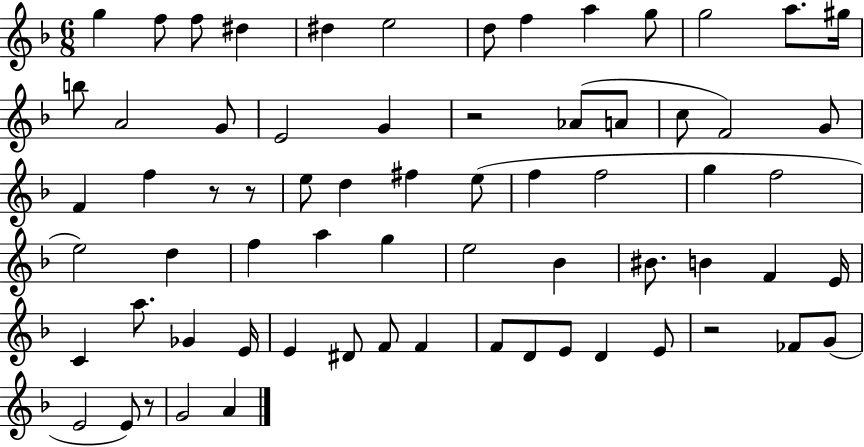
G5/q F5/e F5/e D#5/q D#5/q E5/h D5/e F5/q A5/q G5/e G5/h A5/e. G#5/s B5/e A4/h G4/e E4/h G4/q R/h Ab4/e A4/e C5/e F4/h G4/e F4/q F5/q R/e R/e E5/e D5/q F#5/q E5/e F5/q F5/h G5/q F5/h E5/h D5/q F5/q A5/q G5/q E5/h Bb4/q B#4/e. B4/q F4/q E4/s C4/q A5/e. Gb4/q E4/s E4/q D#4/e F4/e F4/q F4/e D4/e E4/e D4/q E4/e R/h Fb4/e G4/e E4/h E4/e R/e G4/h A4/q